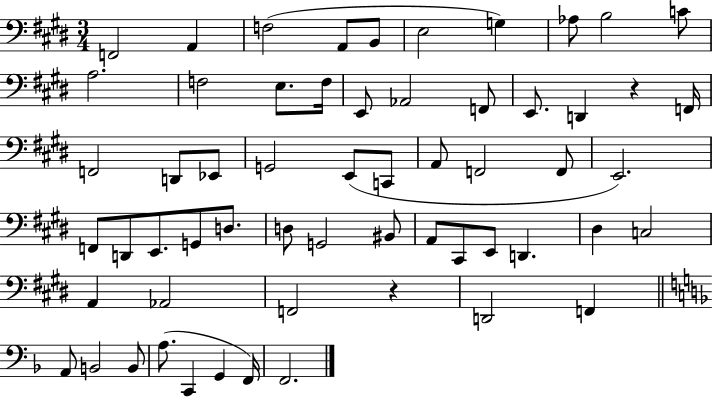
X:1
T:
M:3/4
L:1/8
K:E clef=bass
=F,,4 A,,2 | (=F,4 A,, B,, | E,4 =G,2) | _A, B,4 =C |
A,6 | =F,4 E,3/2 =F,/2 | E,, _A,,4 =F,, | E,,3/2 =D,,2 z2 =F,,/2 |
=F,,4 =D,, _E,, | =G,,4 (E,, =C,, | A,, =F,,4 =F,, | E,,6) |
=F,, =D,, E,,3/2 =G,, =D,3/2 | =D, =G,,4 ^B,, | A,, C,, E,, =D,,3 | D,2 =C,4 |
A,,2 _A,,4 | =F,,4 z2 | =D,,4 =F,,2 ||
K:F clef=bass
A,, =B,,4 =B,, | (A,3/2 C,,2 G,,2 F,,/2) | F,,6 |]